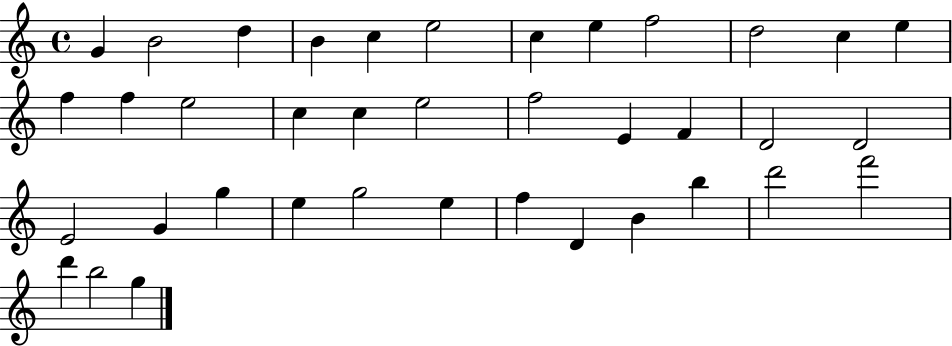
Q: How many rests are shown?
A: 0